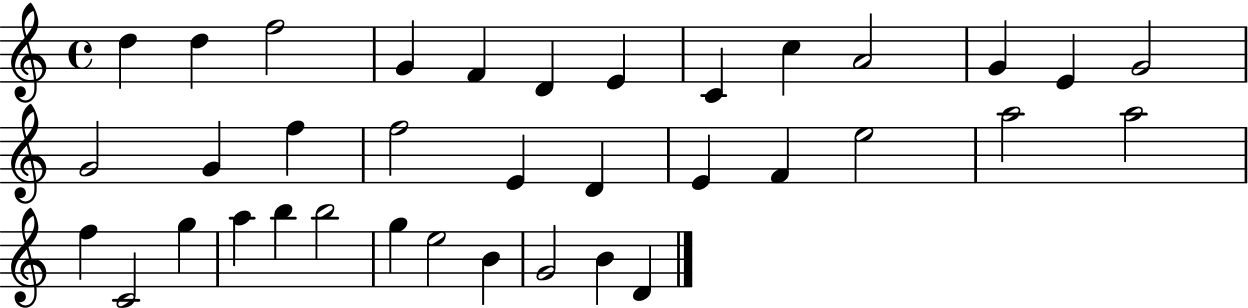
D5/q D5/q F5/h G4/q F4/q D4/q E4/q C4/q C5/q A4/h G4/q E4/q G4/h G4/h G4/q F5/q F5/h E4/q D4/q E4/q F4/q E5/h A5/h A5/h F5/q C4/h G5/q A5/q B5/q B5/h G5/q E5/h B4/q G4/h B4/q D4/q